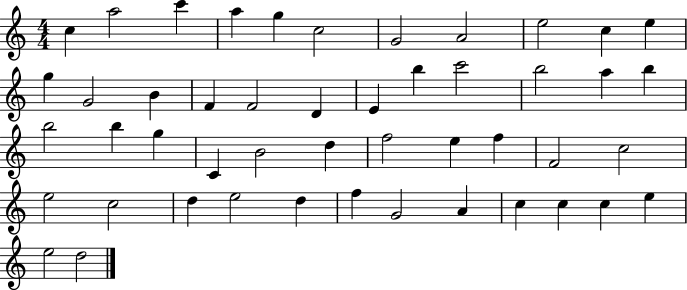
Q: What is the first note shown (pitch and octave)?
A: C5